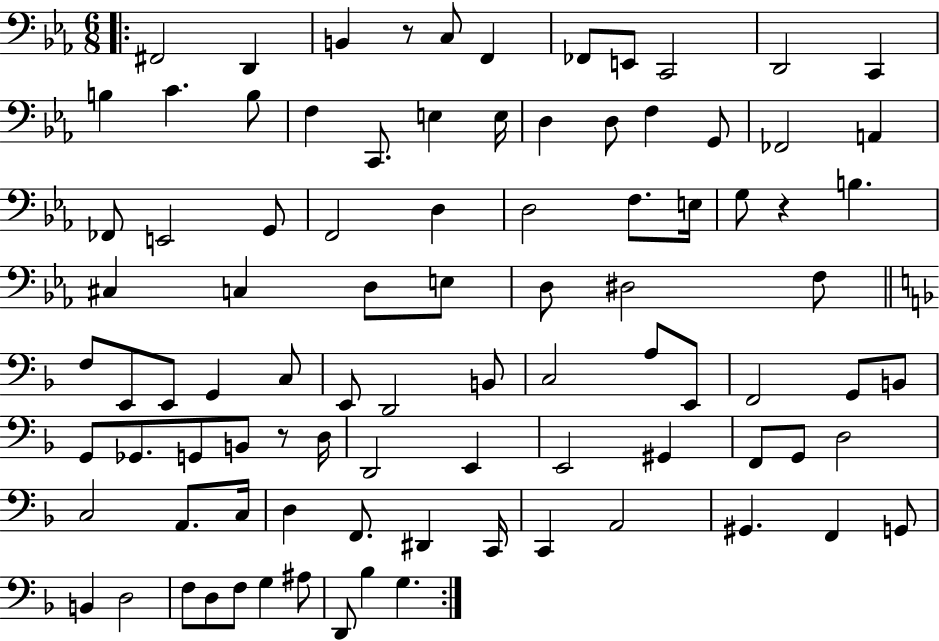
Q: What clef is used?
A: bass